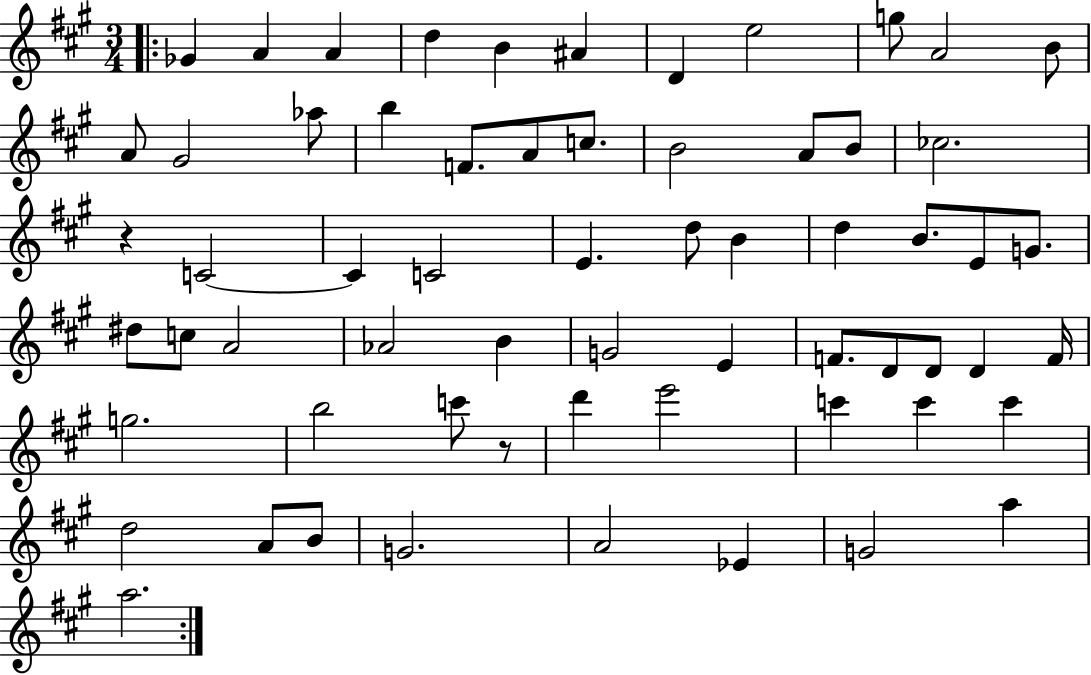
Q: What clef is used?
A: treble